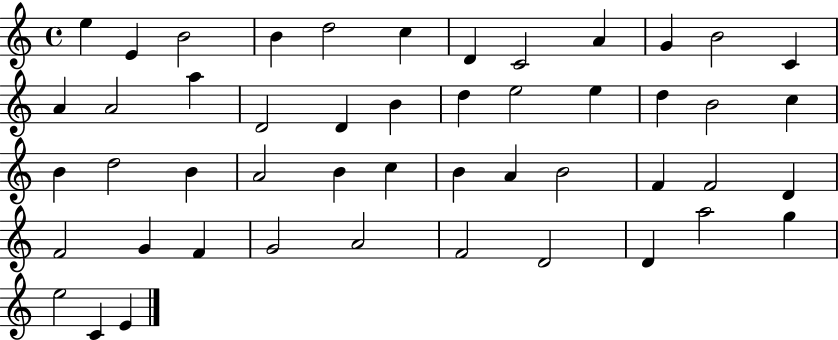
E5/q E4/q B4/h B4/q D5/h C5/q D4/q C4/h A4/q G4/q B4/h C4/q A4/q A4/h A5/q D4/h D4/q B4/q D5/q E5/h E5/q D5/q B4/h C5/q B4/q D5/h B4/q A4/h B4/q C5/q B4/q A4/q B4/h F4/q F4/h D4/q F4/h G4/q F4/q G4/h A4/h F4/h D4/h D4/q A5/h G5/q E5/h C4/q E4/q